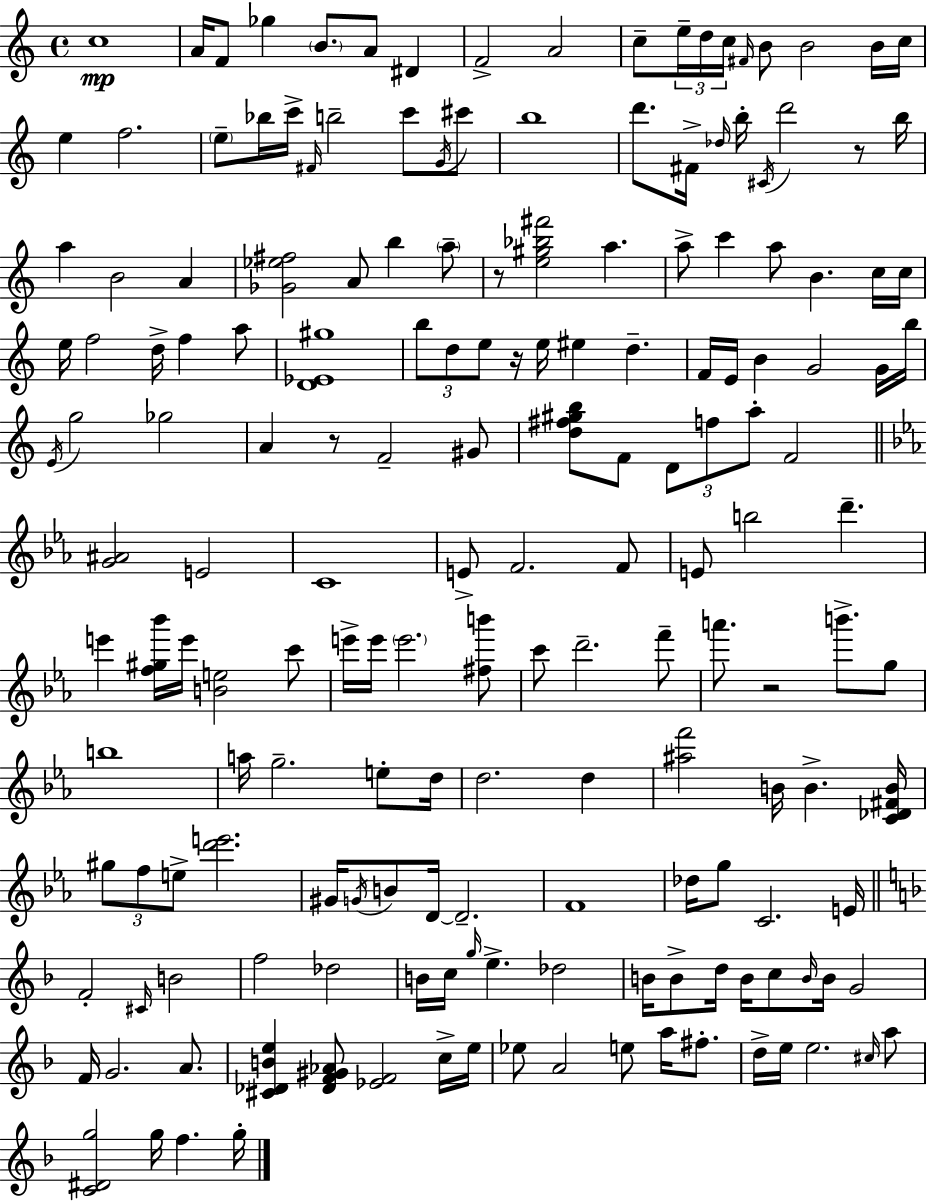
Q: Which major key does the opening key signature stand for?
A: C major